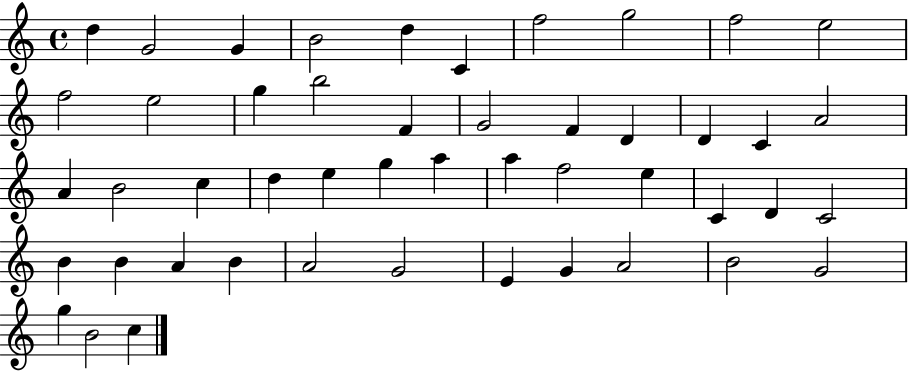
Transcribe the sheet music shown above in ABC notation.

X:1
T:
M:C
L:1/8
K:C
d2 G4 G2 | B4 d2 C2 | f4 g4 | f4 e4 |
f4 e4 | g2 b4 F2 | G4 F2 D2 | D2 C2 A4 |
A2 B4 c2 | d2 e2 g2 a2 | a2 f4 e2 | C2 D2 C4 |
B2 B2 A2 B2 | A4 G4 | E2 G2 A4 | B4 G4 |
g2 B4 c2 |]